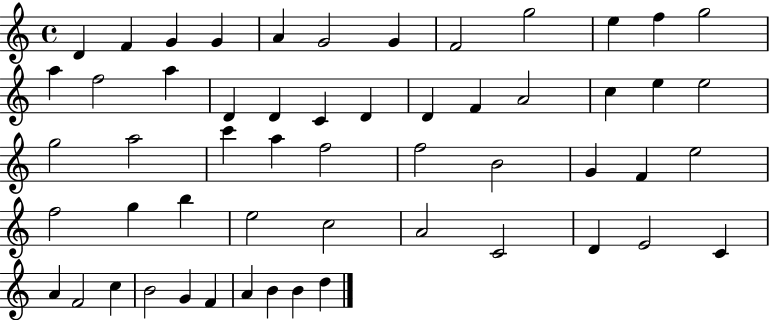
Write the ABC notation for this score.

X:1
T:
M:C
L:1/8
K:C
D2 F2 G2 G2 | A2 G4 G2 | F4 g4 | e2 f2 g4 |
a2 f4 a2 | D2 D2 C2 D2 | D2 F2 A4 | c2 e2 e4 |
g4 a4 | c'2 a2 f4 | f4 B4 | G2 F2 e4 |
f4 g2 b2 | e4 c4 | A4 C4 | D2 E4 C2 |
A2 F4 c2 | B4 G2 F2 | A2 B2 B2 d2 |]